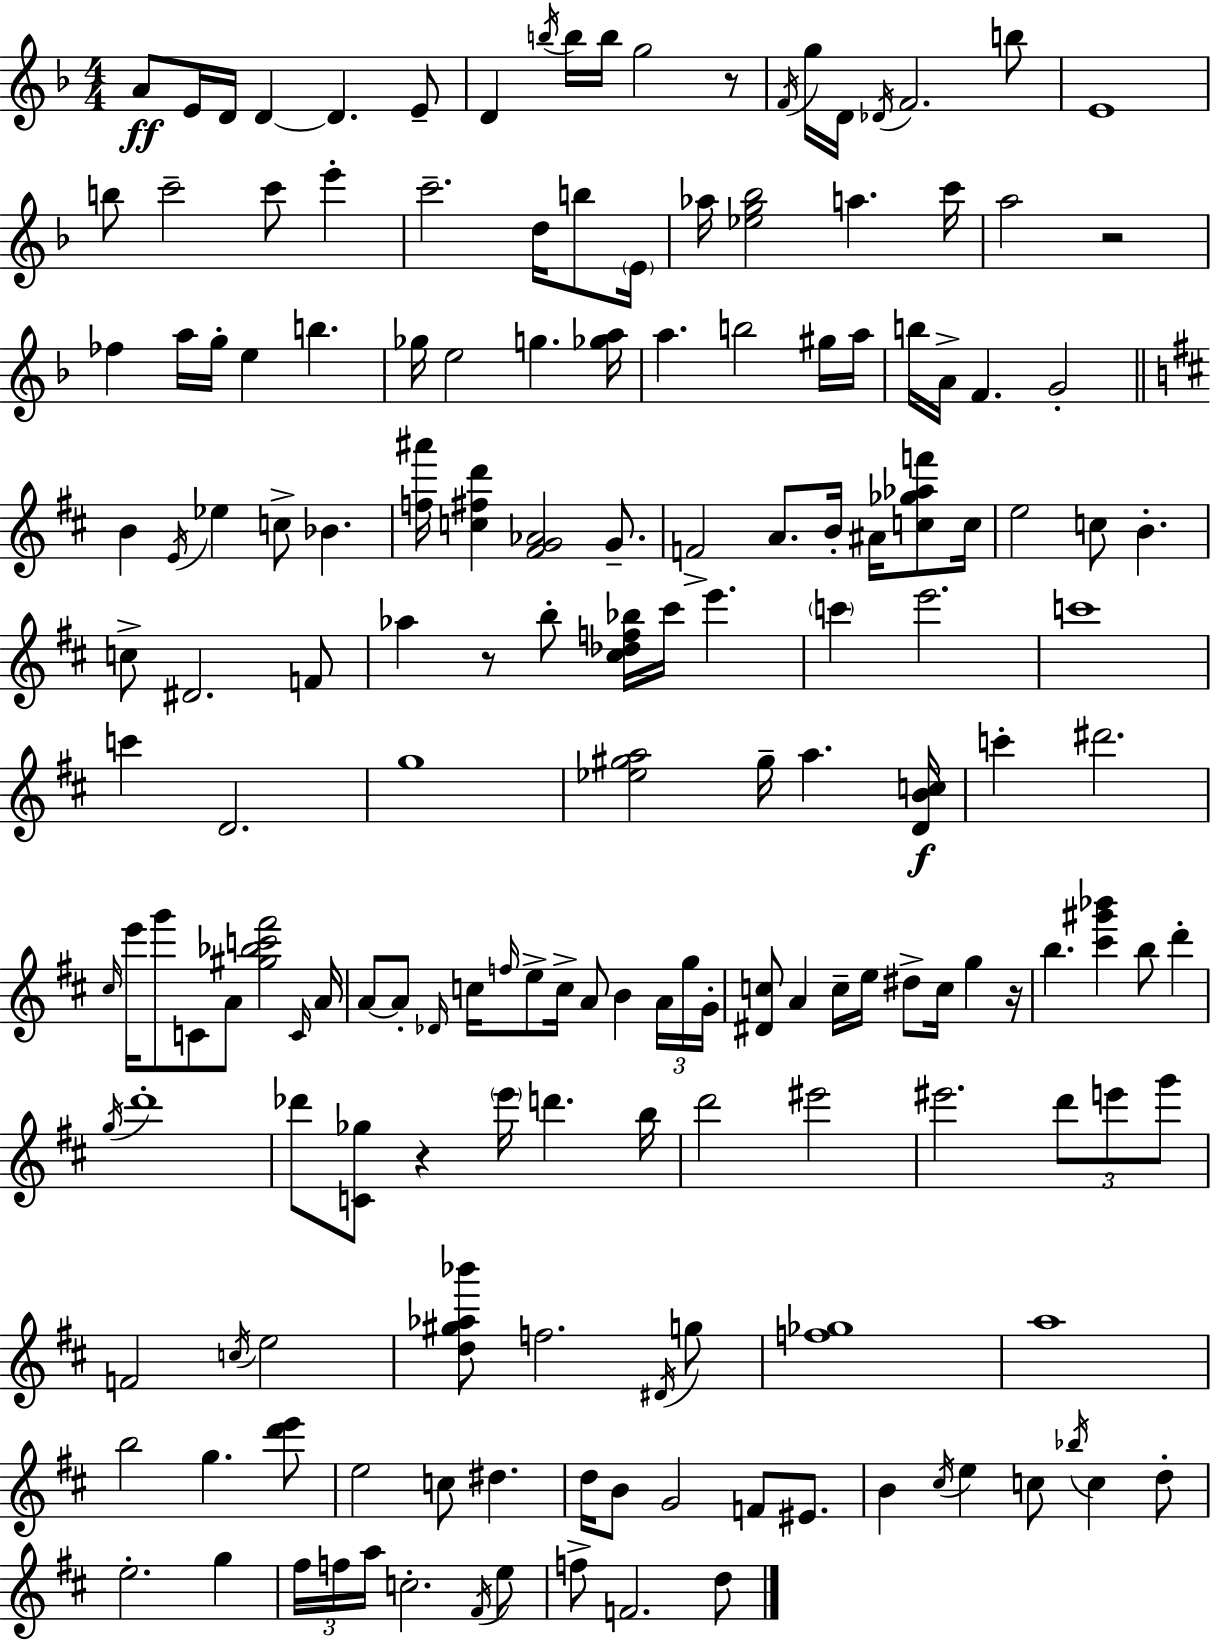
X:1
T:
M:4/4
L:1/8
K:F
!ff!A E/2 D/2 D2- D3 !tenuto!E | D2 {/=b/2} =b/2 =b/2 g4 z | {/F/2} g/2 D/2 {/_D/2} F6 =b | E8 |
=b !tenuto!c'4 c' .e'2 | !tenuto!c'6 d/2 =b E/2 | _a/2 [_egb]4 =a3 c'/2 | a4 z4 |
_f2 a/2 .g/2 e2 =b3 | _g/2 e4 =g3 [_ga]/2 | a3 =b4 ^g/2 a/2 | =b/2 !accent!A/2 F3 .G4 ||
K:D
B2 {/E/2} _e2 !accent!=c _B3 | [=f^a']/2 [=c^fd']2 [^FG_A]4 !tenuto!G3/2 | !accent!=F4 A3/2 .B/2 ^A/2 [=c_g_a=f'] =c/2 | e4 =c .B3 |
!accent!=c ^D6 =F | _a2 z .b [c_d=f_b]/2 c'/2 e'3 | =c'2 e'6 | =c'8 |
=c'2 D6 | g8 | [_e^ga]4 !tenuto!^g/2 a3 !f![DB=c]/2 | .=c'2 ^d'6 |
{c/2} e'/2 g' =C A [^g_b=c'f']4 {=C/2} A/2 | A- .A {_D/2} =c/2 {=f/2} !accent!e !accent!=c/2 A B2 (3A/2 g/2 .G/2 | [^D=c] A2 !tenuto!=c/2 e/2 !accent!^d =c/2 g2 z/2 | b3 [c'^g'_b']2 =b .d'2 |
{/g/2} .d'8 | _d' [=C_g] z2 e'/2 =d'3 b/2 | d'4 ^e'4 | ^e'6 (3d' =e' g' |
=F4 {/=c/2} e4 | [d^g_a_b'] =f6 {/^D/2} =g | [=f_g]8 | a8 |
b4 g3 [d'e'] | e4 =c ^d3 | d/2 B G4 =F ^E3/2 | B2 {/c/2} e2 =c {/_b/2} =c2 .d |
.e6 g2 | (3f/2 =f/2 a/2 .=c6 {/^F/2} e | !accent!=f =F6 d |]